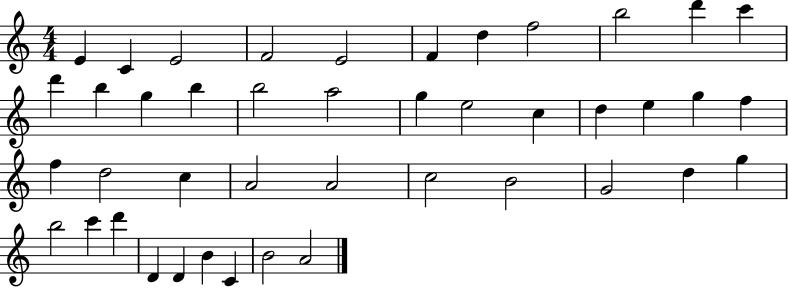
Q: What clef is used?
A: treble